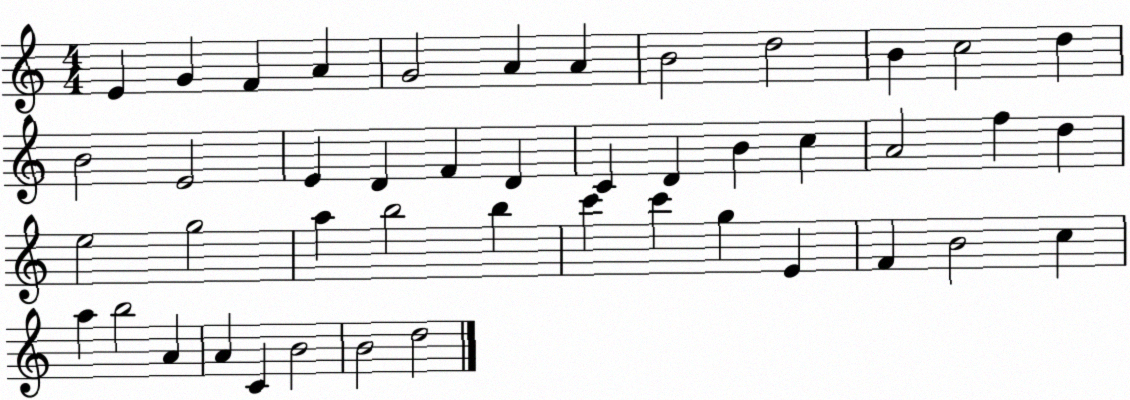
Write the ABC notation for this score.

X:1
T:
M:4/4
L:1/8
K:C
E2 G2 F2 A2 | G4 A2 A2 | B4 d4 | B2 c4 d2 |
B4 E4 | E2 D2 F2 D2 | C2 D2 B2 c2 | A4 f2 d2 |
e4 g4 | a2 b4 b2 | c'2 c'2 g2 E2 | F2 B4 c2 |
a2 b4 A2 | A2 C2 B4 | B4 d4 |]